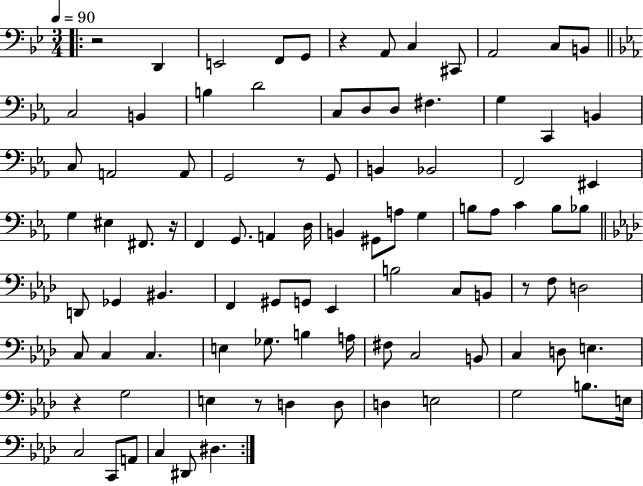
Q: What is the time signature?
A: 3/4